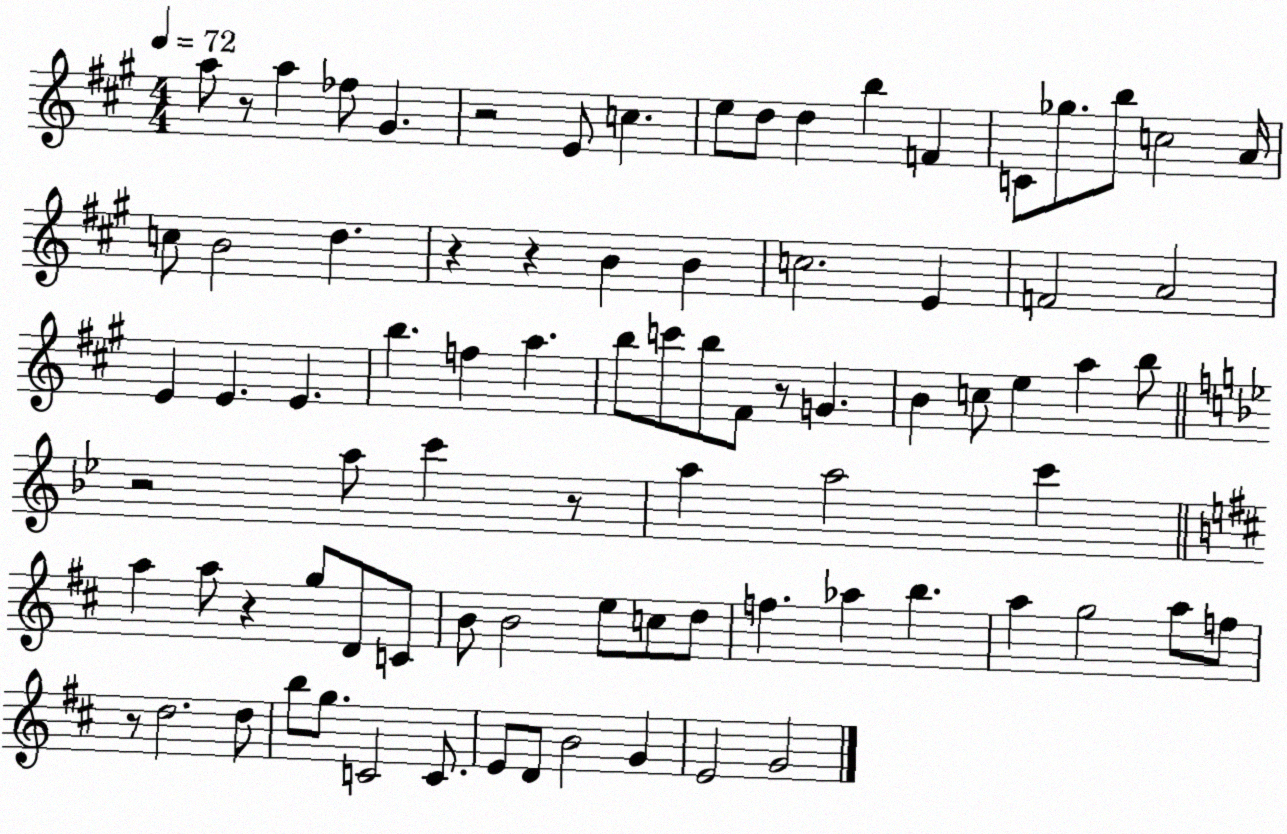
X:1
T:
M:4/4
L:1/8
Q:1/4=72
K:A
a z a2 _f G3 | z4 E =c3 | e d d2 b2 =F2 | =C _g3/2 b =c4 A/2 |
=c B4 d3 | z2 z2 B2 B2 | =c6 E2 | =F4 A4 |
E2 E3 E3 | b3 =f2 a3 | b =c' b F z =G3 | B2 =c e2 a2 b ||
K:Gm
z4 a c'2 z | a2 a4 c'2 ||
K:D
a2 a z2 g D =C | B B4 e =c d | =f3 _a2 b3 | a2 g4 a =f |
z d6 d | b g3/2 =C4 =C3/2 | E D B4 G2 | E4 G4 |]